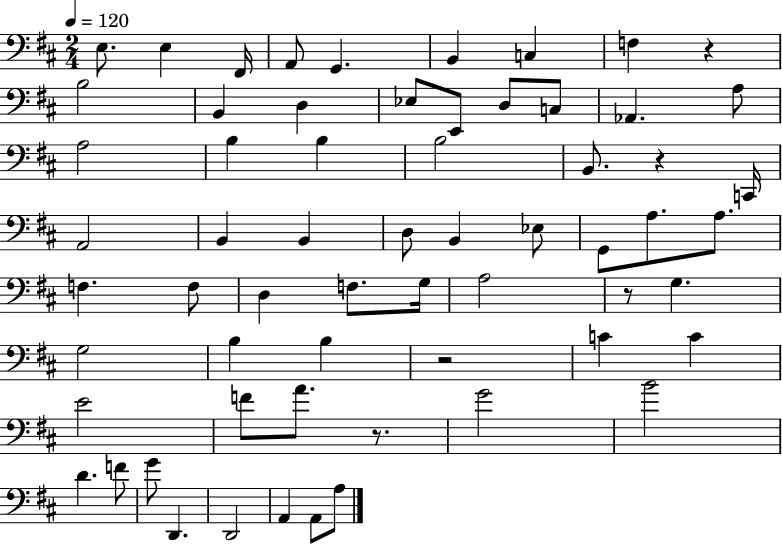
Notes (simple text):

E3/e. E3/q F#2/s A2/e G2/q. B2/q C3/q F3/q R/q B3/h B2/q D3/q Eb3/e E2/e D3/e C3/e Ab2/q. A3/e A3/h B3/q B3/q B3/h B2/e. R/q C2/s A2/h B2/q B2/q D3/e B2/q Eb3/e G2/e A3/e. A3/e. F3/q. F3/e D3/q F3/e. G3/s A3/h R/e G3/q. G3/h B3/q B3/q R/h C4/q C4/q E4/h F4/e A4/e. R/e. G4/h B4/h D4/q. F4/e G4/e D2/q. D2/h A2/q A2/e A3/e